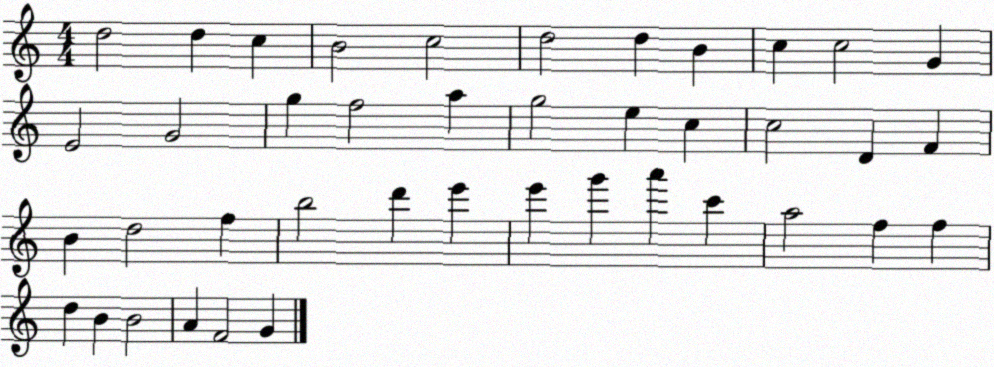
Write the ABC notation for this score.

X:1
T:
M:4/4
L:1/8
K:C
d4 d2 c2 | B4 c4 | d4 d2 B2 | c2 c4 G2 |
E4 G4 | g2 f4 a2 | g4 e2 c2 | c4 D2 F2 |
B2 d4 f2 | b4 d'2 e'2 | e'2 g'2 a'2 c'2 | a4 f2 f2 |
d2 B2 B4 | A2 F4 G2 |]